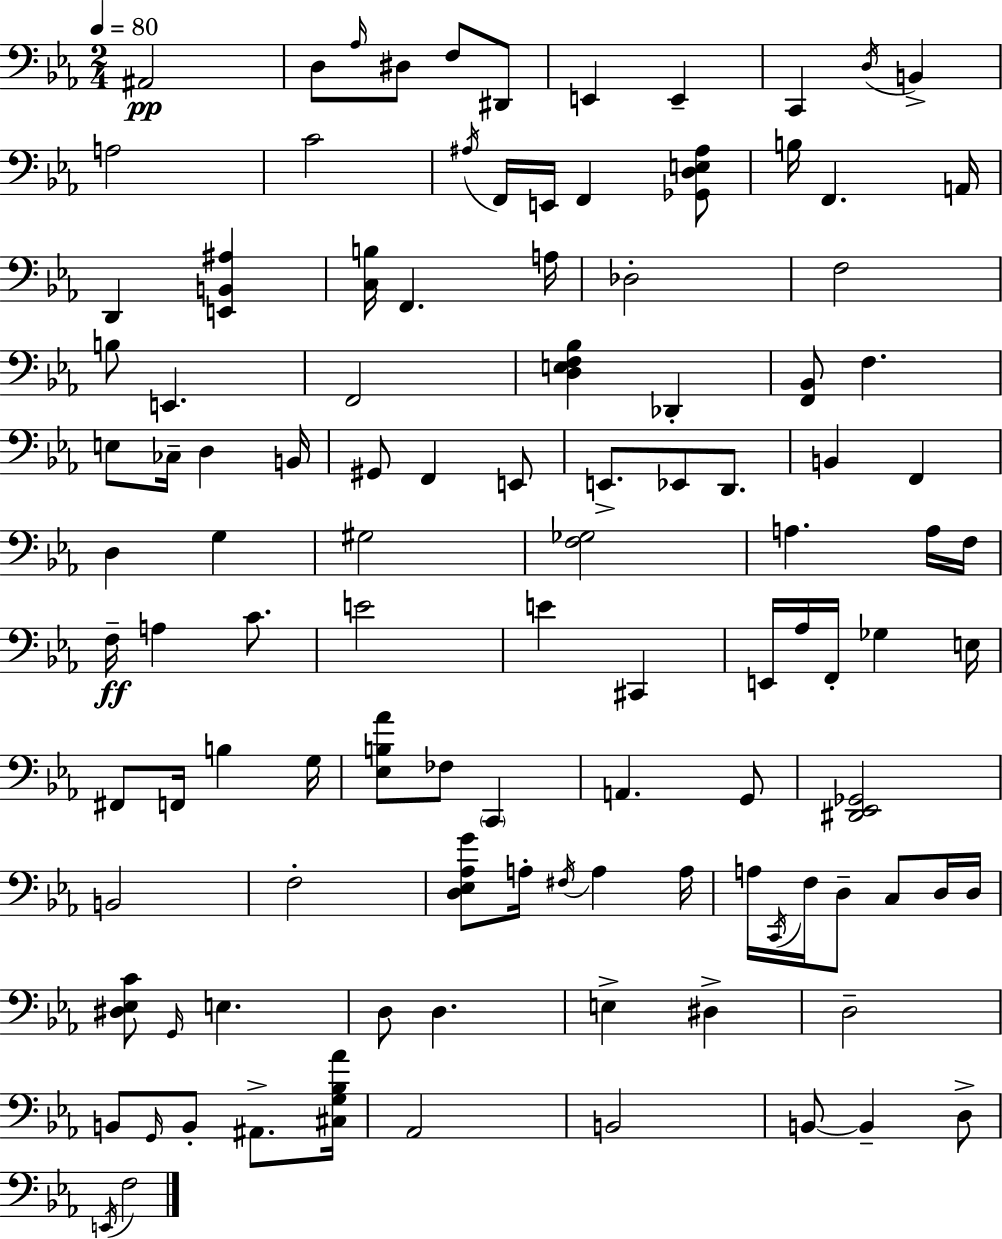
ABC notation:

X:1
T:
M:2/4
L:1/8
Q:1/4=80
K:Cm clef=bass
!pp!^A,,4 | D, {A,/2} ^D, F, ^D,, | =E,,2 !tenuto!=E,,2 | C,,2 {/D,/2} !accent!=B,,2 |
=A,4 | C4 | {/^A,/2} F,,/2 =E,,/2 F,,2 [_G,,D,=E,^A,] | =B,/2 F,,3 =A,,/2 |
D,,2 [=E,,=B,,^A,]2 | [C,=B,]/2 F,,3 =A,/2 | ._D,4 | F,4 |
=B, =E,,3 | F,,4 | [D,=E,F,B,]2 ._D,,2 | [F,,B,,] F,3 |
=E, !tenuto!_C,/2 D,2 =B,,/2 | ^G,, F,,2 =E,, | !accent!=E,,3/2 _E,, D,,3/2 | =B,,2 F,,2 |
D,2 G,2 | ^G,4 | [F,_G,]4 | =A,3 =A,/2 F,/2 |
!ff!!tenuto!F,/2 =A,2 C3/2 | =E4 | =E2 ^C,,2 | =E,,/2 A,/2 .F,,/2 _G,2 =E,/2 |
^F,, =F,,/2 =B,2 G,/2 | [E,=B,A] _F, C,,2 | =A,,3 G,, | [^D,,E,,_G,,]4 |
=B,,4 | .F,4 | [D,E,A,G] .=A,/2 {/^F,/2} =A,2 =A,/2 | =A,/2 {/C,,/2} F,/2 !tenuto!D, C, D,/2 D,/2 |
[^D,E,C] {G,,/2} =E,3 | D, D,3 | !accent!=E,2 !accent!^D,2 | !tenuto!D,4 |
=B,, {G,,/2} .=B,, !accent!^A,,3/2 [^C,G,_B,_A]/2 | A,,4 | =B,,4 | =B,,- !tenuto!=B,,2 !accent!D, |
{/=E,,/2} F,4 |]